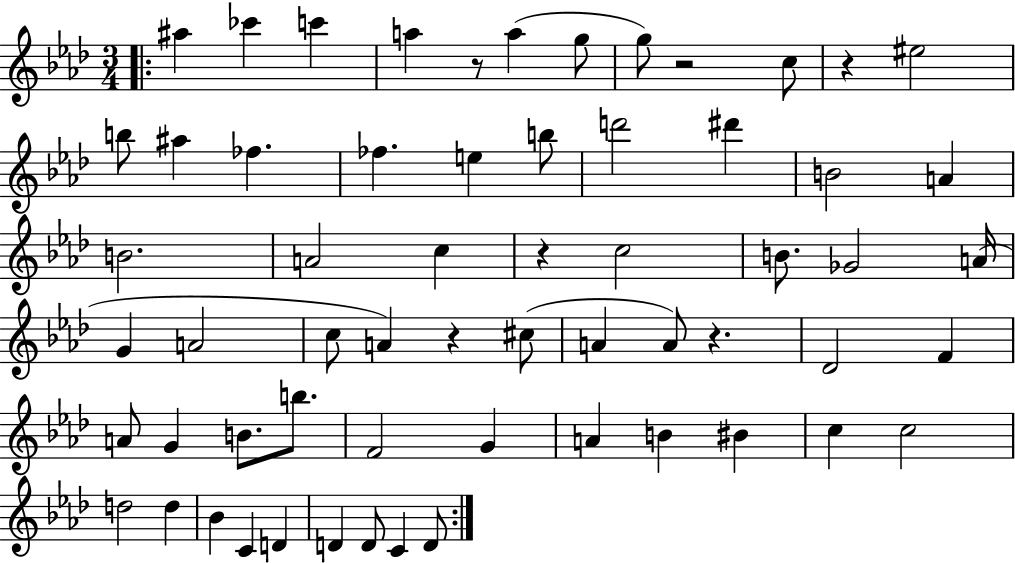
{
  \clef treble
  \numericTimeSignature
  \time 3/4
  \key aes \major
  \repeat volta 2 { \bar ".|:" ais''4 ces'''4 c'''4 | a''4 r8 a''4( g''8 | g''8) r2 c''8 | r4 eis''2 | \break b''8 ais''4 fes''4. | fes''4. e''4 b''8 | d'''2 dis'''4 | b'2 a'4 | \break b'2. | a'2 c''4 | r4 c''2 | b'8. ges'2 a'16( | \break g'4 a'2 | c''8 a'4) r4 cis''8( | a'4 a'8) r4. | des'2 f'4 | \break a'8 g'4 b'8. b''8. | f'2 g'4 | a'4 b'4 bis'4 | c''4 c''2 | \break d''2 d''4 | bes'4 c'4 d'4 | d'4 d'8 c'4 d'8 | }
}